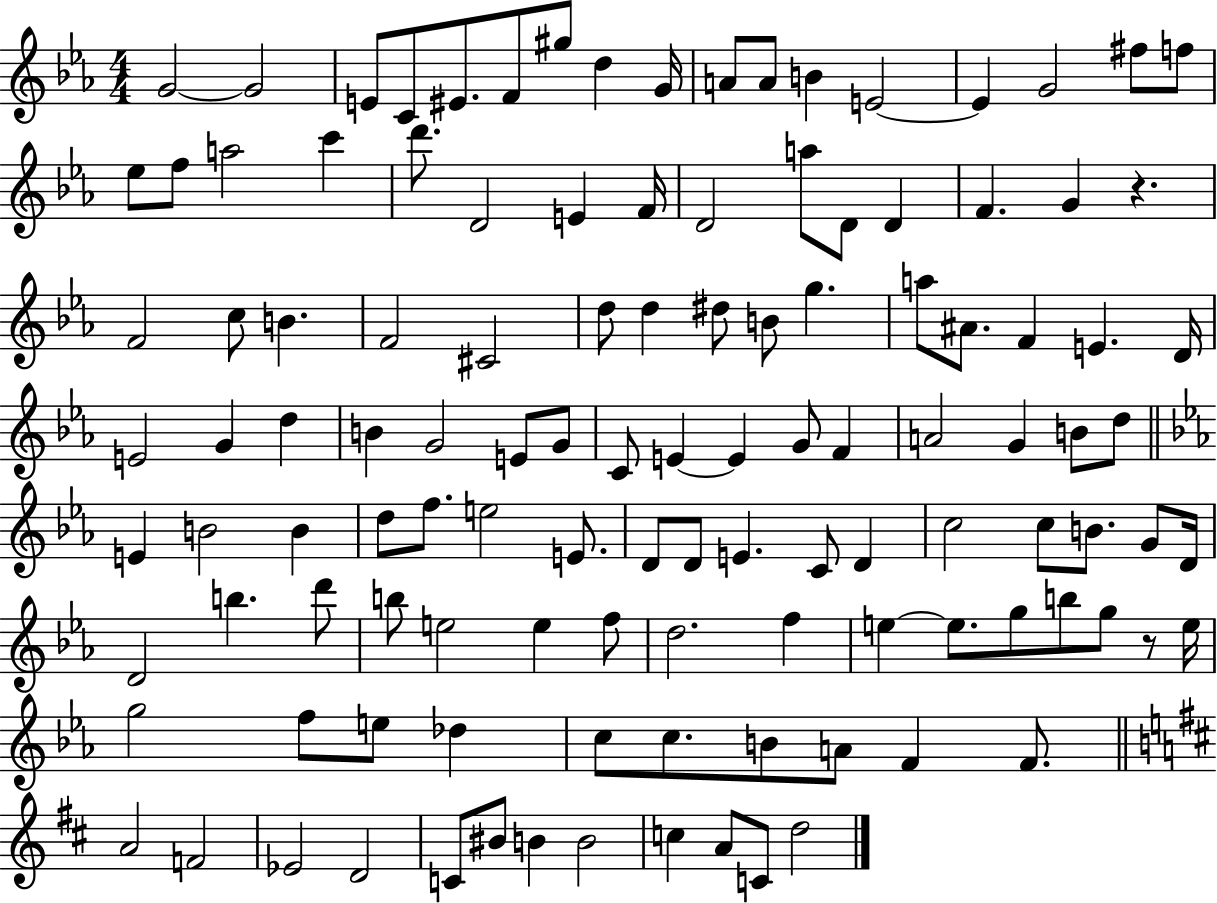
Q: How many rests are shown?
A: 2